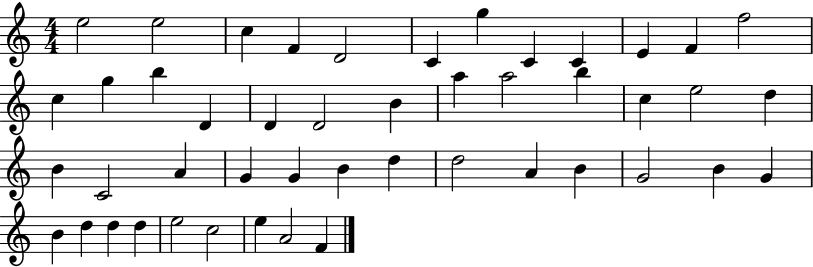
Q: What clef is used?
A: treble